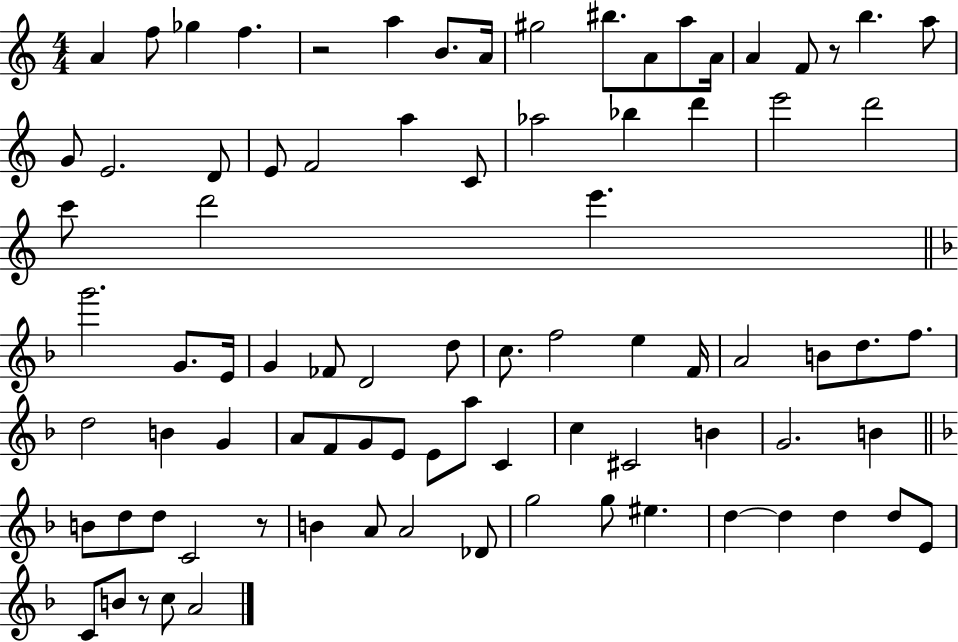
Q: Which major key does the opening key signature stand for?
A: C major